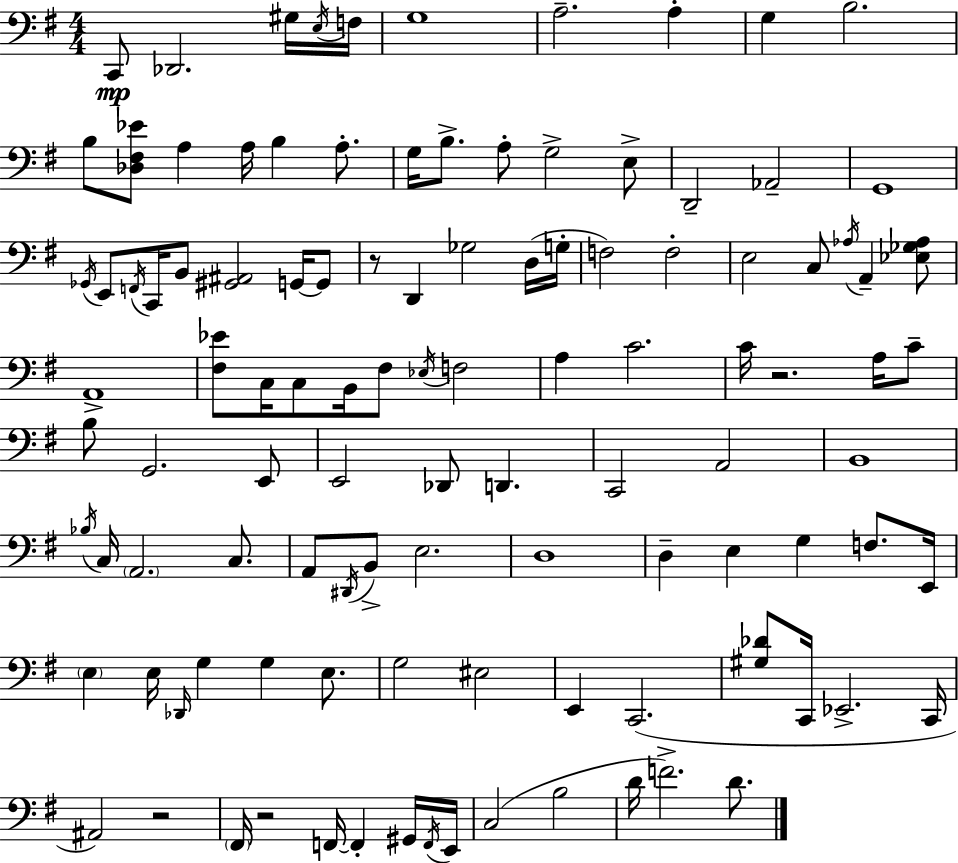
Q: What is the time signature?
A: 4/4